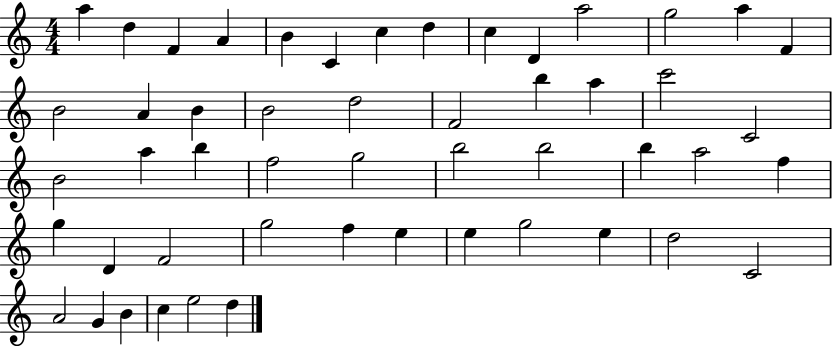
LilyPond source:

{
  \clef treble
  \numericTimeSignature
  \time 4/4
  \key c \major
  a''4 d''4 f'4 a'4 | b'4 c'4 c''4 d''4 | c''4 d'4 a''2 | g''2 a''4 f'4 | \break b'2 a'4 b'4 | b'2 d''2 | f'2 b''4 a''4 | c'''2 c'2 | \break b'2 a''4 b''4 | f''2 g''2 | b''2 b''2 | b''4 a''2 f''4 | \break g''4 d'4 f'2 | g''2 f''4 e''4 | e''4 g''2 e''4 | d''2 c'2 | \break a'2 g'4 b'4 | c''4 e''2 d''4 | \bar "|."
}